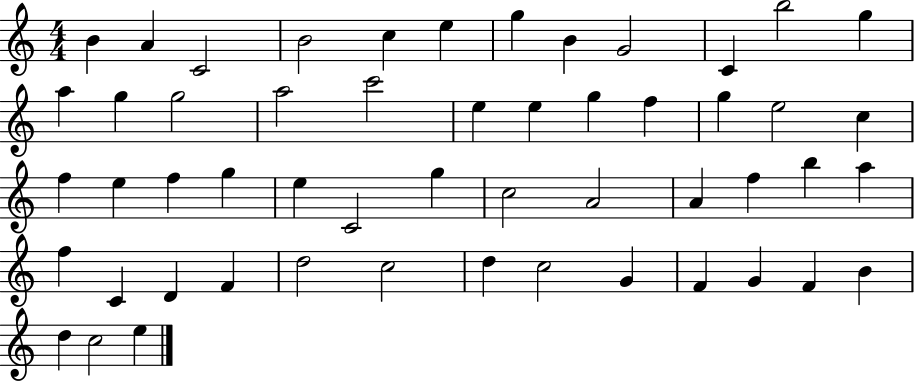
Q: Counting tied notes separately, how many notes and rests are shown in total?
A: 53